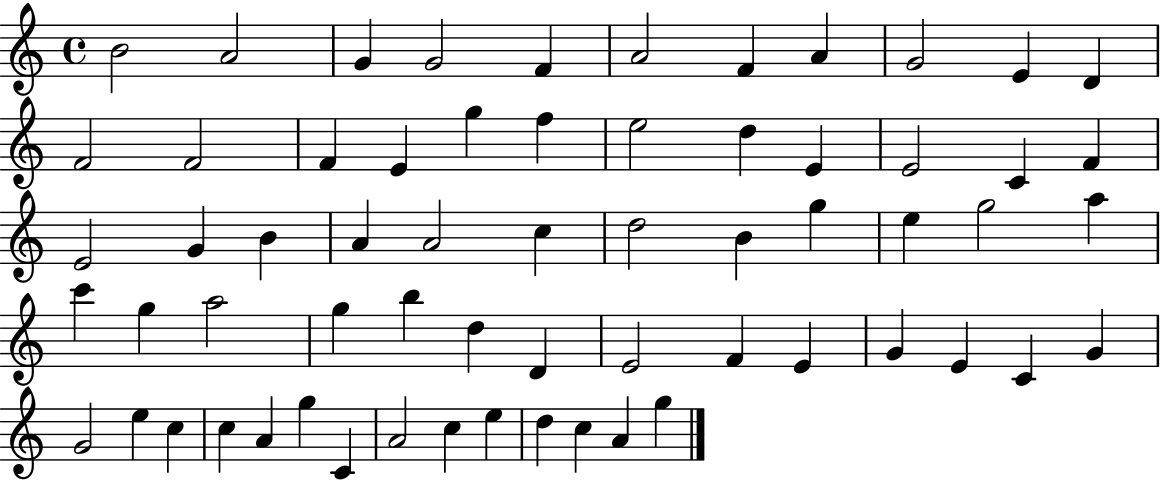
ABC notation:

X:1
T:
M:C
L:1/8
K:C
B4 A4 | G2 G4 F2 | A4 F2 A2 | G4 E2 D2 |
F4 F4 | F2 E2 g2 f2 | e4 d2 E2 | E4 C2 F2 |
E4 G2 B2 | A2 A4 c2 | d4 B2 g2 | e2 g4 a2 |
c'2 g2 a4 | g2 b2 d2 D2 | E4 F2 E2 | G2 E2 C2 G2 |
G4 e2 c2 | c2 A2 g2 C2 | A4 c2 e2 | d2 c2 A2 g2 |]